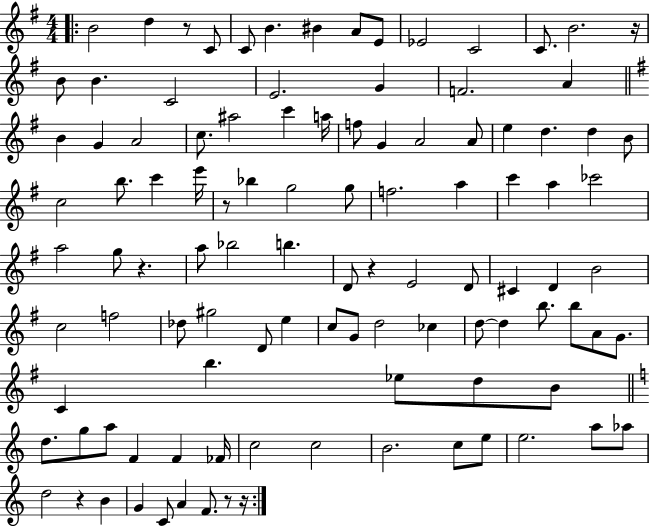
X:1
T:
M:4/4
L:1/8
K:G
|: B4 d2 z C | C B3 ^B2 A E | _E4 C4 | C3/2 B6 z/2 |
B B3 C4 | E6 G2 | =F6 A2 ||
K:G
B2 G2 A4 | c3/2 ^a4 c'2 =a/2 | =f G2 A4 A | e2 d3 d2 B |
c4 b3/2 c'2 e'/2 | z _b2 g4 g | =f6 a2 | c'2 a2 _c'4 |
a4 g z3 | a _b4 =b3 | D z2 E4 D | ^C2 D2 B4 |
c4 =f4 | _d ^g4 =D e2 | c G d4 _c2 | d- d2 b3/2 b A G3/2 |
C2 b3 _e d B ||
K:C
d3/2 g a F2 F2 _F/2 | c4 c4 | B6 c e | e6 a _a |
d4 z2 B2 | G2 C A2 F3/2 z z/2 :|